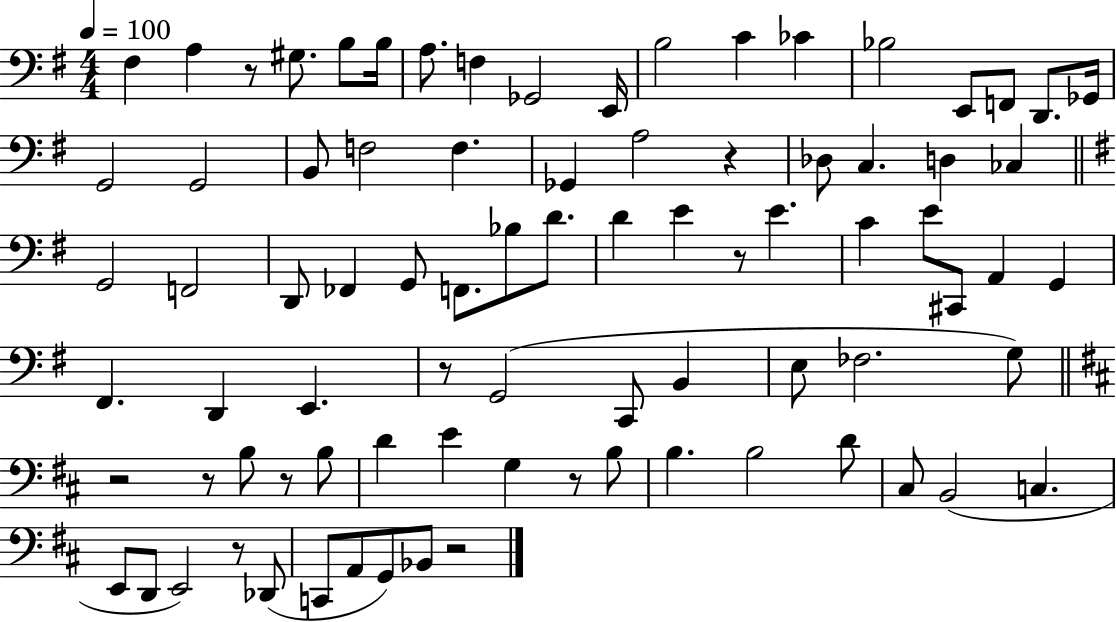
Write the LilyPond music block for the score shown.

{
  \clef bass
  \numericTimeSignature
  \time 4/4
  \key g \major
  \tempo 4 = 100
  fis4 a4 r8 gis8. b8 b16 | a8. f4 ges,2 e,16 | b2 c'4 ces'4 | bes2 e,8 f,8 d,8. ges,16 | \break g,2 g,2 | b,8 f2 f4. | ges,4 a2 r4 | des8 c4. d4 ces4 | \break \bar "||" \break \key g \major g,2 f,2 | d,8 fes,4 g,8 f,8. bes8 d'8. | d'4 e'4 r8 e'4. | c'4 e'8 cis,8 a,4 g,4 | \break fis,4. d,4 e,4. | r8 g,2( c,8 b,4 | e8 fes2. g8) | \bar "||" \break \key d \major r2 r8 b8 r8 b8 | d'4 e'4 g4 r8 b8 | b4. b2 d'8 | cis8 b,2( c4. | \break e,8 d,8 e,2) r8 des,8( | c,8 a,8 g,8) bes,8 r2 | \bar "|."
}